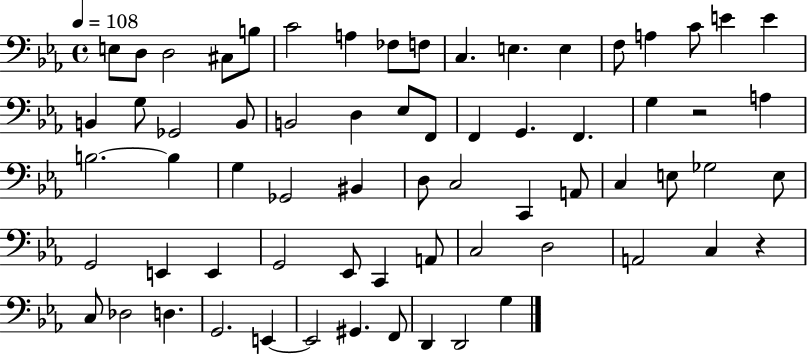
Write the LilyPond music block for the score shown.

{
  \clef bass
  \time 4/4
  \defaultTimeSignature
  \key ees \major
  \tempo 4 = 108
  e8 d8 d2 cis8 b8 | c'2 a4 fes8 f8 | c4. e4. e4 | f8 a4 c'8 e'4 e'4 | \break b,4 g8 ges,2 b,8 | b,2 d4 ees8 f,8 | f,4 g,4. f,4. | g4 r2 a4 | \break b2.~ b4 | g4 ges,2 bis,4 | d8 c2 c,4 a,8 | c4 e8 ges2 e8 | \break g,2 e,4 e,4 | g,2 ees,8 c,4 a,8 | c2 d2 | a,2 c4 r4 | \break c8 des2 d4. | g,2. e,4~ | e,2 gis,4. f,8 | d,4 d,2 g4 | \break \bar "|."
}